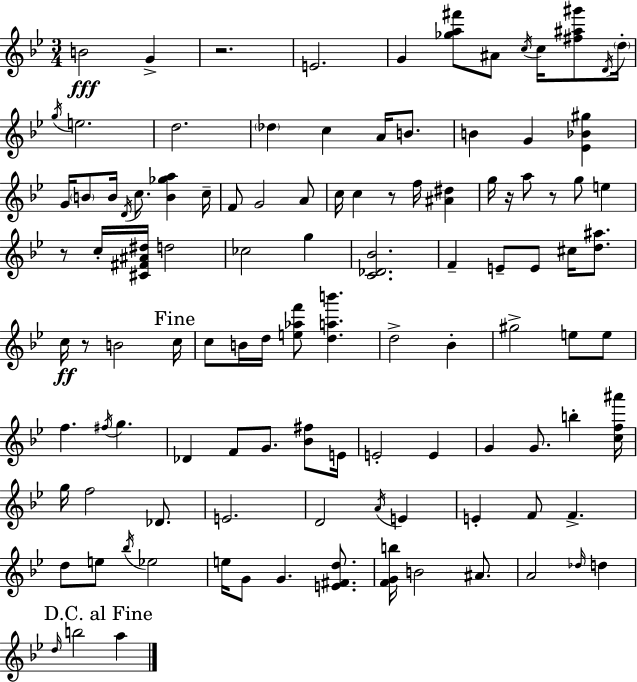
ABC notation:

X:1
T:
M:3/4
L:1/8
K:Bb
!fff!=B4 !accent!G2 | z6 | =E6 | G2 [_ga^f'] ^A {/c/2} c/2 [^f^a^g'] {/D/2} .d/2 |
{/g/2} =e6 | d6 | _d2 c2 A/2 =B3/2 | =B2 G2 [E_B^g]2 |
G/2 =B =B/2 {/D/2} c3/2 [=B_ga]2 !tenuto!c/2 | F G4 A | c/2 c2 z f/2 [^A^d]2 | g/2 z/2 a z g =e2 |
z .c/2 [^C^F^A^d]/2 =d4 | _c4 g2 | [C_DB]6 | !tenuto!F2 !tenuto!=E =E ^c/2 [d^a]3/2 |
!ff!c/2 z =B4 c/2 "^Fine"| c =B/2 d/2 [=e_af'] [d=a=b']3 | !accent!d4 .B2 | !accent!^g4 =e =e |
f3 {/^f/2} g3 | _D2 F G3/2 [B^f] =E/2 | .=E4 =E2 | G2 G3/2 .=b2 [cf^a']/2 |
g/2 f4 _D3/2 | =E6 | D4 {/A/2} =E2 | .=E2 F !accent!F3 |
d =e {/b/2} _e4 | =e/2 G G3 [=E^Fd]3/2 | [FG=b]/2 =B4 ^A3/2 | A4 {_d/2} =d2 |
{d/2} =b4 a2 "^D.C. al Fine"|]